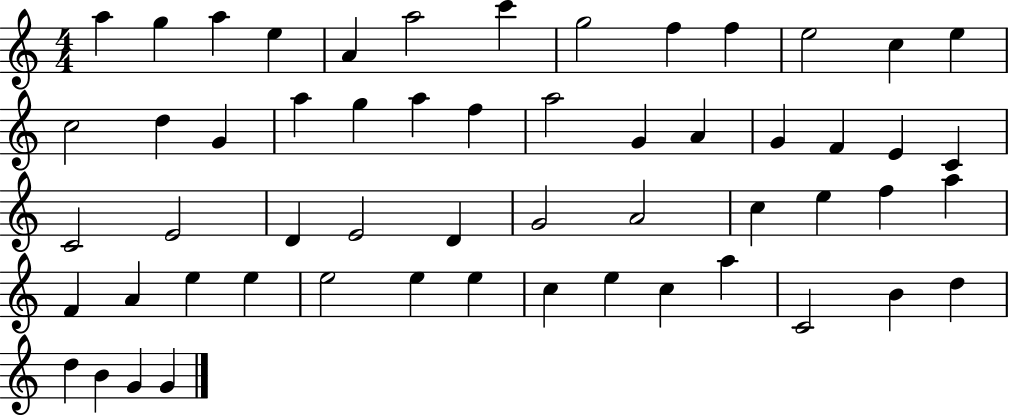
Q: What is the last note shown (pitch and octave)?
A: G4